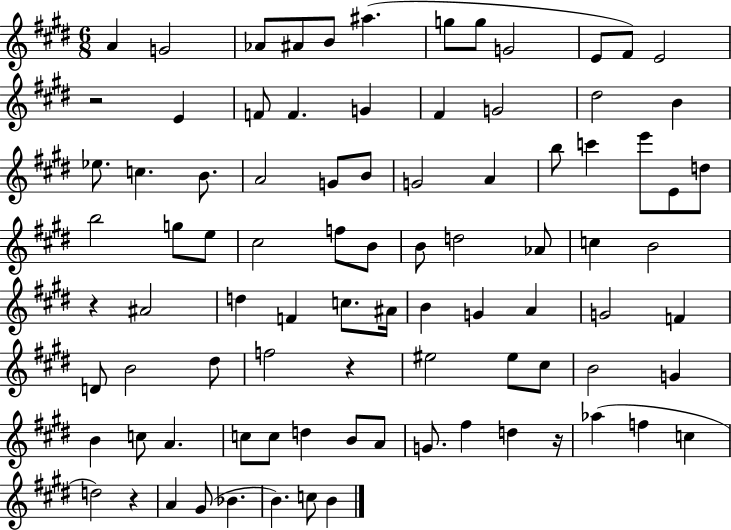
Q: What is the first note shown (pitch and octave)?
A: A4